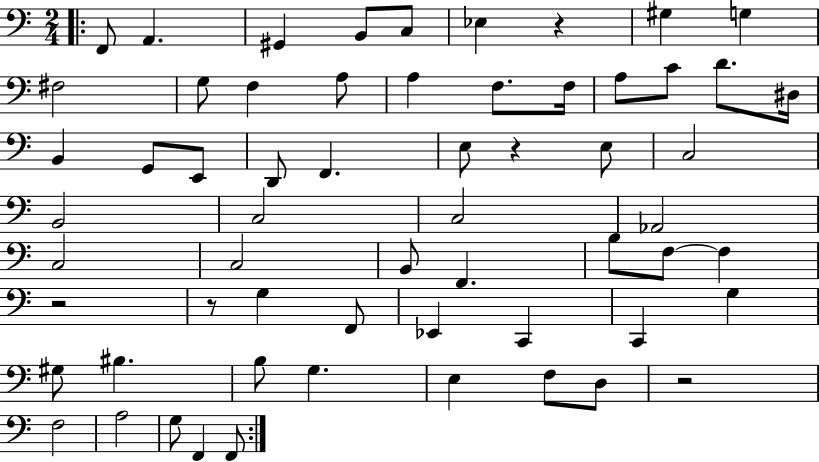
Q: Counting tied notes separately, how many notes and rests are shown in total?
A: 61